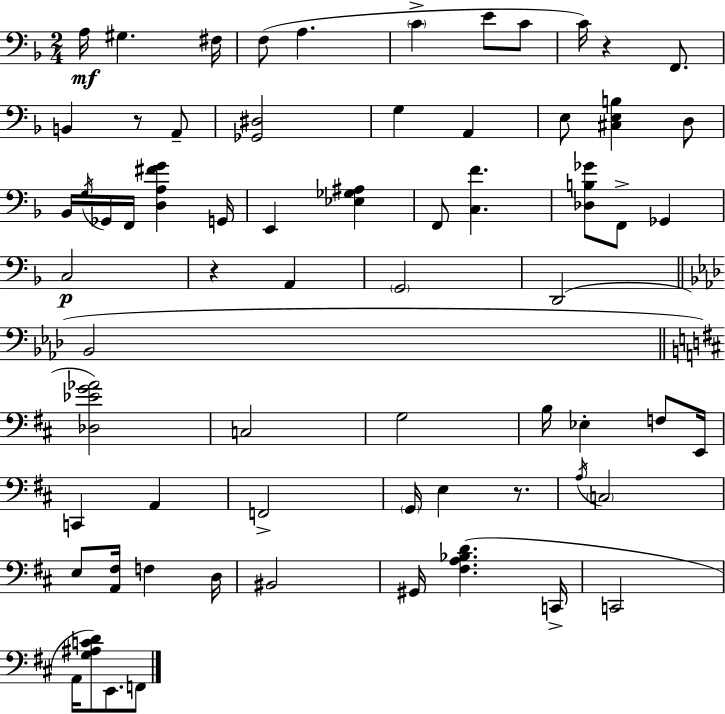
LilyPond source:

{
  \clef bass
  \numericTimeSignature
  \time 2/4
  \key d \minor
  a16\mf gis4. fis16 | f8( a4. | \parenthesize c'4-> e'8 c'8 | c'16) r4 f,8. | \break b,4 r8 a,8-- | <ges, dis>2 | g4 a,4 | e8 <cis e b>4 d8 | \break bes,16 \acciaccatura { g16 } ges,16 f,16 <d a fis' g'>4 g,16 | e,4 <ees ges ais>4 | f,8 <c f'>4. | <des b ges'>8 f,8-> ges,4 | \break c2\p | r4 a,4 | \parenthesize g,2 | d,2( | \break \bar "||" \break \key aes \major bes,2 | \bar "||" \break \key d \major <des ees' g' aes'>2) | c2 | g2 | b16 ees4-. f8 e,16 | \break c,4 a,4 | f,2-> | \parenthesize g,16 e4 r8. | \acciaccatura { a16 } \parenthesize c2 | \break e8 <a, fis>16 f4 d16 | bis,2 | gis,16 <fis a bes d'>4.( c,16-> | c,2 | \break a,16 <g ais c' d'>8) e,8. f,8 | \bar "|."
}